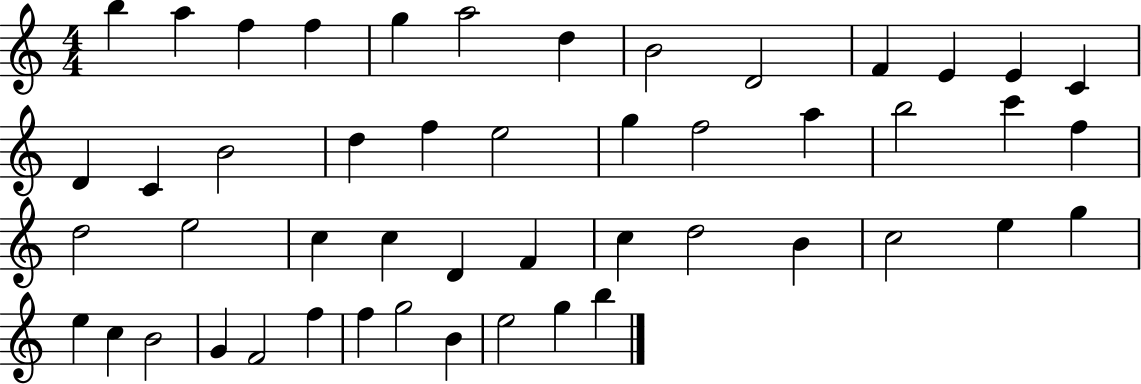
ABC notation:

X:1
T:
M:4/4
L:1/8
K:C
b2 a2 f2 f2 | g2 a4 d2 | B4 D4 | F2 E2 E2 C2 |
D2 C2 B4 | d2 f2 e4 | g2 f4 a2 | b4 c'2 f2 |
d4 e4 | c2 c2 D2 F2 | c2 d4 B2 | c4 e2 g2 |
e2 c2 B4 | G2 F4 f2 | f2 g4 B2 | e4 g2 b2 |]